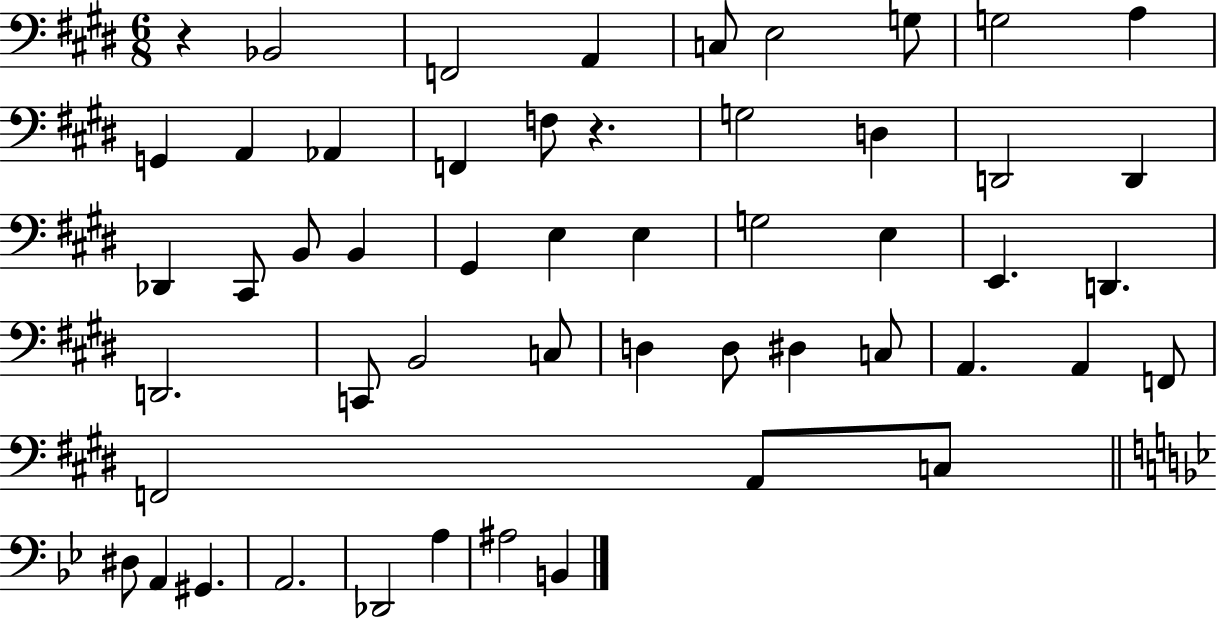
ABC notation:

X:1
T:
M:6/8
L:1/8
K:E clef=bass
z2 _B,,4 | =F,,4 A,,2 | =C, E,4 =G, | =G,4 A,2 |
=G,,2 A,,2 _A,,2 | =F,,2 =F, z3 | =G,4 =D,2 | =D,,4 =D,,2 |
_D,,2 C,, B,, B,,2 | G,,2 E,2 E,2 | =G,4 E,2 | E,,3 =D,,3 |
=D,,6 | =C,, B,,4 =C, | =D,2 =D, ^D,2 =C, | A,,3 A,,2 =F,, |
=F,,4 A,, =C, ||
K:Bb clef=bass
^D, A,,2 ^G,,3 | A,,6 | _D,,4 A,2 | ^A,4 =B,,2 |]